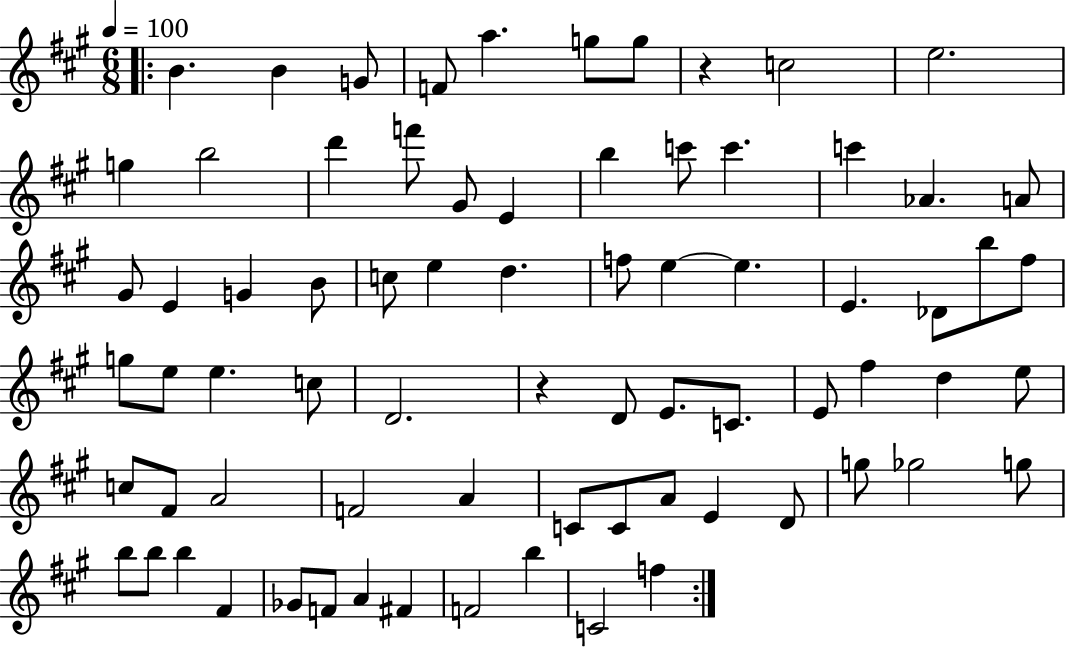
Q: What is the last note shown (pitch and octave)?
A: F5